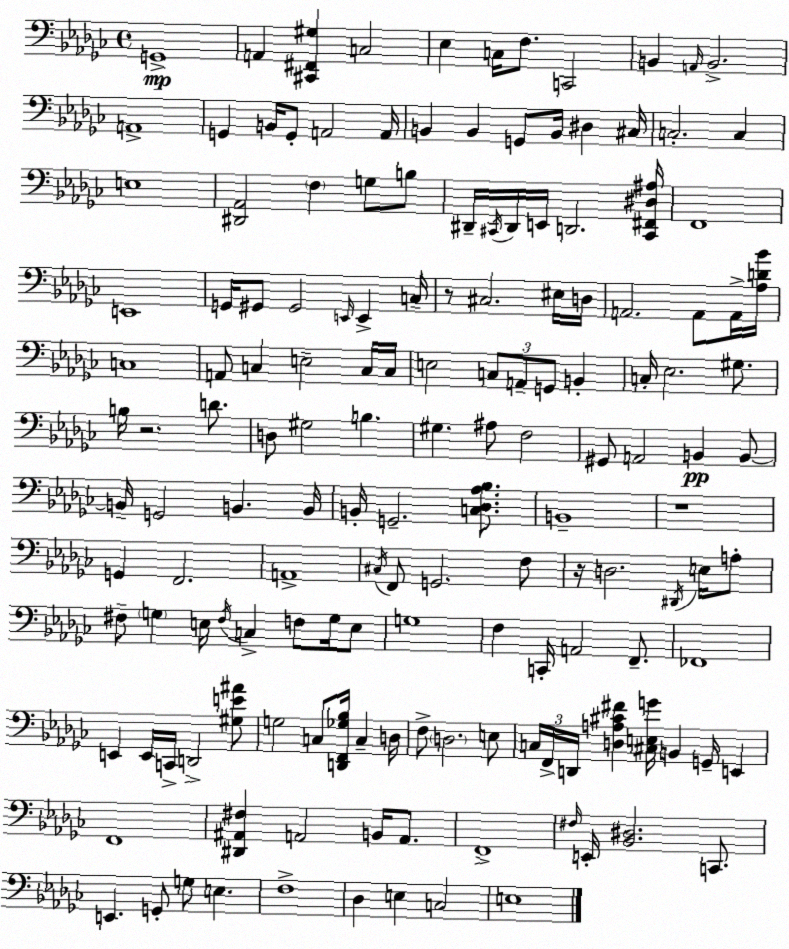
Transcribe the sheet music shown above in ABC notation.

X:1
T:
M:C
L:1/8
K:Ebm clef=bass
!mp!!accent!=G,,8 | =A,,2 [^C,,^F,,^G,]2 =C,4 | E,2 =C,/2 F,3/2 =C,,4 | =B,,2 {=A,,/2} !accent!=B,,6 |
!accent!=A,,8 | =G,,2 =B,,/2 .=G,, =A,,4 =A,,/2 | =B,,2 =B,,2 =G,, =B,,/2 ^D,2 ^C,/2 | .=C,6 =C,2 |
=E,8 | [^D,,A,,]4 F,2 =G, =B, | !tenuto!^D,,/2 {/^C,,/2} ^D,,/2 =E,,/2 =D,,6 [^C,,^F,,^D,^A,]/2 | F,,8 |
=E,,8 | =G,,/2 ^G,, ^G,,4 {=E,,/2} !accent!=E,,2 !tenuto!=C,/2 | z ^C,6 ^E,/2 =D,/2 | =A,,6 =A,, !accent!=A,,/2 [_A,=DB]/2 |
=C,8 | =A,, =C,2 !tenuto!=E,4 =C,/2 =C,/2 | =E,4 (3=C, !tenuto!=A,, =G,, .=B,,2 | .=C,/2 E,6 ^G,3/2 |
=B,/2 z6 =D3/2 | =D, ^G,4 =B,3 | ^G,3 ^A, F,4 | ^G,, =A,,4 !pp!=B,,2 =B,,- |
!tenuto!=B,,/2 =G,,4 =B,,3 =B,,/2 | .=B,,/2 !tenuto!=G,,6 [=C,D,A,_B,]3/2 | !tenuto!=B,,8 | z8 |
=G,,2 F,,6 | !accent!=A,,8 | {/^C,/2} F,, =G,,6 F, | z/2 =D,6 {/^D,,/2} =E,/2 .=A, |
!tenuto!^F, =G,2 =E,/2 {/^F,/2} !accent!=C,2 =F, =G,/2 =E, | =G,8 | F,2 .=C,,/2 =A,,4 !tenuto!F,,3/2 | _F,,8 |
=E,,2 =E,,/2 !accent!=C,,/2 !accent!=D,,4 [^G,=E^A] | =G,4 =C, [=D,,F,,_G,B,]/2 !tenuto!=C,2 =D,/2 | !accent!F, =D,6 =E, | (3=C,/2 !accent!F,,/2 =D,,/2 [=D,=A,^C^F]2 [^C,=E,=G]/2 =B,,2 !tenuto!=G,,/2 =E,,2 |
F,,8 | [^D,,^A,,^F,]2 =A,,4 =B,,/2 =A,,3/2 | !accent!F,,8 | {^F,/2} .=E,,/2 [B,,^D,]6 =C,,3/2 |
=E,,3 .=G,, =G, =E,3 | !accent!F,8 | D,2 =E,2 =C,4 | =E,8 |]